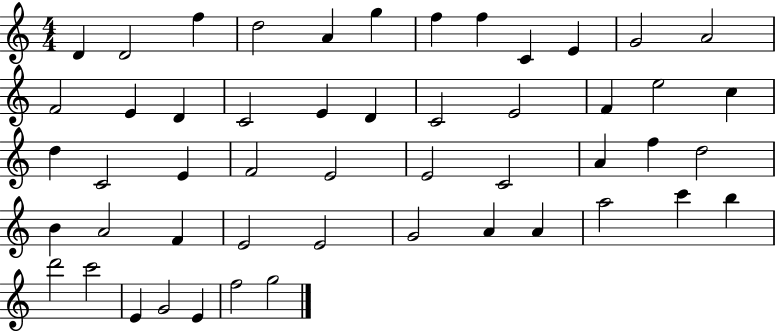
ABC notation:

X:1
T:
M:4/4
L:1/8
K:C
D2 D4 f2 | d4 A2 g2 | f2 f2 C2 E2 | G4 A4 |
F4 E2 D2 | C4 E2 D2 | C4 E4 | F2 e4 c2 |
d2 C4 E2 | F4 E4 | E4 C4 | A2 f2 d4 |
B2 A4 F2 | E4 E4 | G4 A2 A2 | a4 c'2 b2 |
d'4 c'4 | E2 G4 E2 | f4 g4 |]